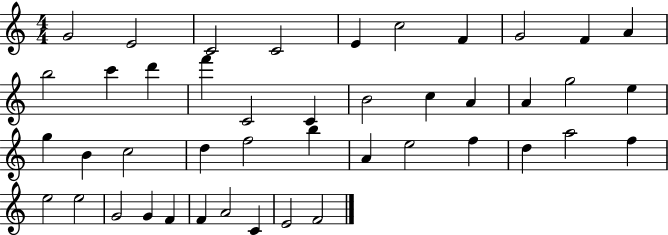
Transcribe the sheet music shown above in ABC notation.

X:1
T:
M:4/4
L:1/8
K:C
G4 E4 | C4 C4 | E2 c4 F2 | G4 F2 A2 |
b4 c'2 d'2 | f'2 C4 C2 | B4 c2 A2 | A2 g4 e2 |
g2 B2 c4 | d2 f4 b2 | A2 e4 f2 | d2 a4 f2 |
e4 e4 | G4 G2 F2 | F2 A4 C2 | E4 F4 |]